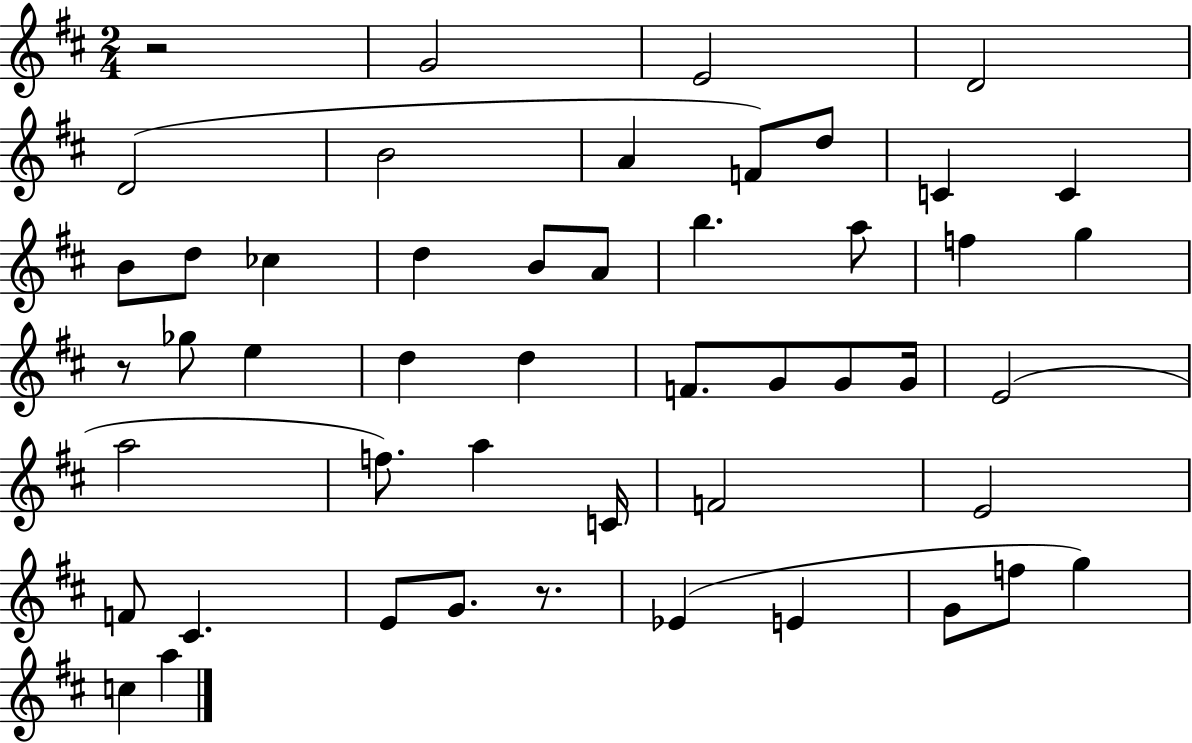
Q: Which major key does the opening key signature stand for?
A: D major